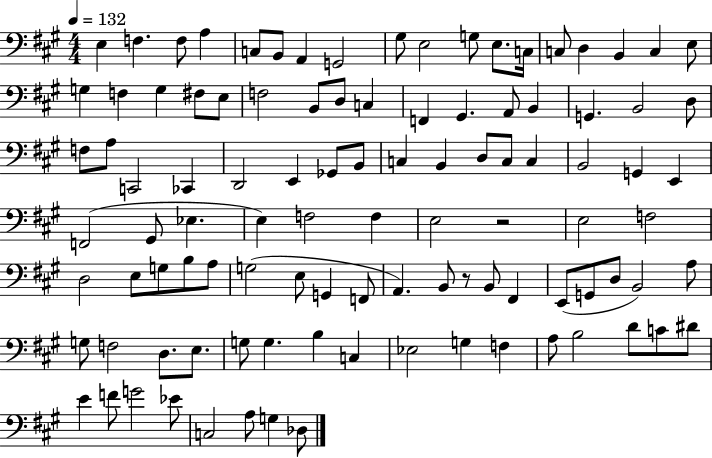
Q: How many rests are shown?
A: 2